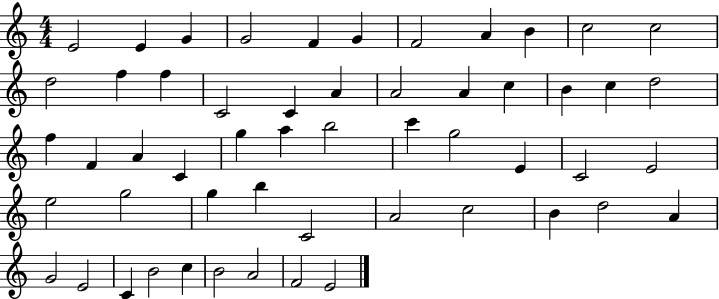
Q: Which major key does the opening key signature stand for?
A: C major